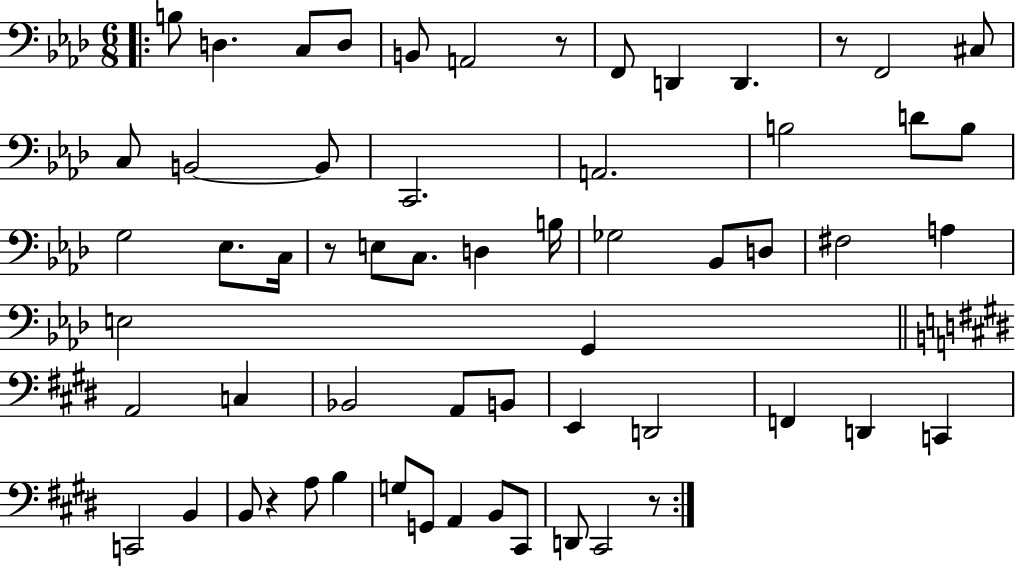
{
  \clef bass
  \numericTimeSignature
  \time 6/8
  \key aes \major
  \repeat volta 2 { \bar ".|:" b8 d4. c8 d8 | b,8 a,2 r8 | f,8 d,4 d,4. | r8 f,2 cis8 | \break c8 b,2~ b,8 | c,2. | a,2. | b2 d'8 b8 | \break g2 ees8. c16 | r8 e8 c8. d4 b16 | ges2 bes,8 d8 | fis2 a4 | \break e2 g,4 | \bar "||" \break \key e \major a,2 c4 | bes,2 a,8 b,8 | e,4 d,2 | f,4 d,4 c,4 | \break c,2 b,4 | b,8 r4 a8 b4 | g8 g,8 a,4 b,8 cis,8 | d,8 cis,2 r8 | \break }
}